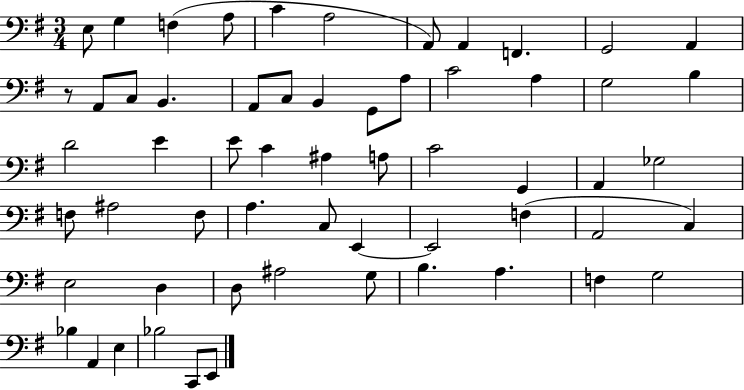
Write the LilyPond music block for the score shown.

{
  \clef bass
  \numericTimeSignature
  \time 3/4
  \key g \major
  e8 g4 f4( a8 | c'4 a2 | a,8) a,4 f,4. | g,2 a,4 | \break r8 a,8 c8 b,4. | a,8 c8 b,4 g,8 a8 | c'2 a4 | g2 b4 | \break d'2 e'4 | e'8 c'4 ais4 a8 | c'2 g,4 | a,4 ges2 | \break f8 ais2 f8 | a4. c8 e,4~ | e,2 f4( | a,2 c4) | \break e2 d4 | d8 ais2 g8 | b4. a4. | f4 g2 | \break bes4 a,4 e4 | bes2 c,8 e,8 | \bar "|."
}